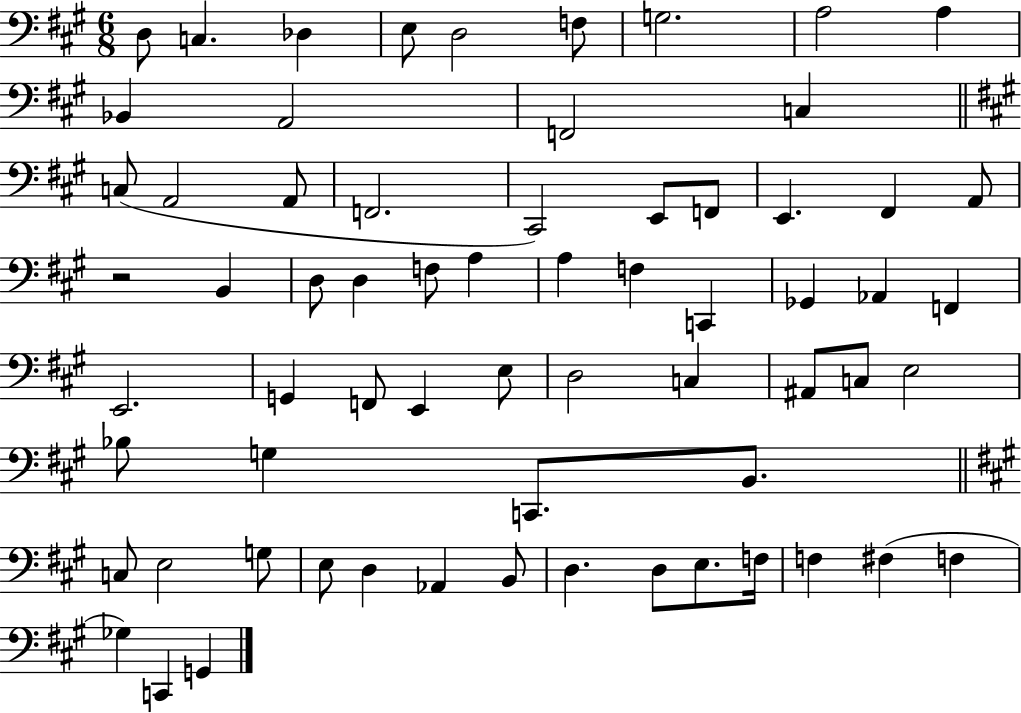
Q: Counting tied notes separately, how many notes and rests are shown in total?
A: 66